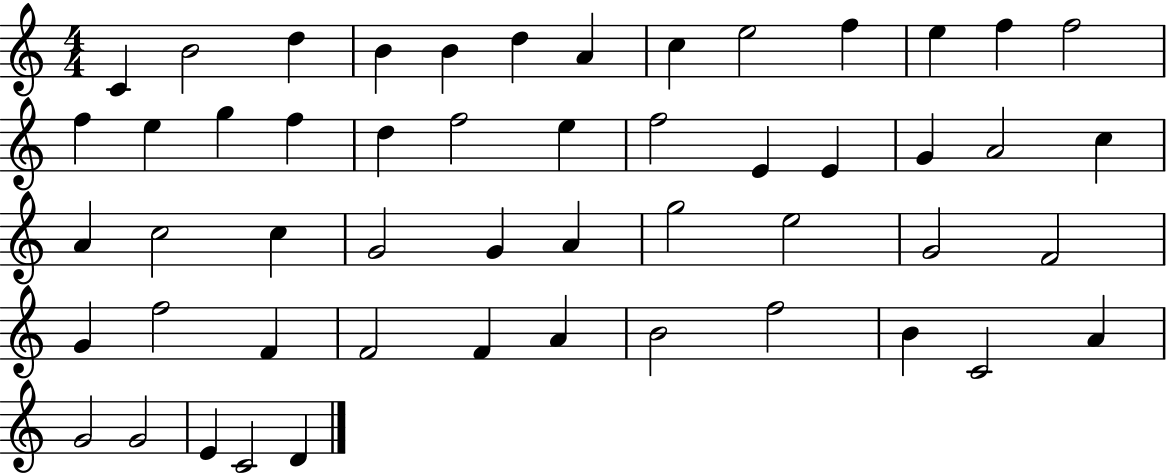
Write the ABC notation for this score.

X:1
T:
M:4/4
L:1/8
K:C
C2 B4 d2 | B2 B2 d2 A2 | c2 e4 f2 | e2 f2 f4 |
f2 e2 g2 f2 | d2 f4 e2 | f4 E2 E2 | G2 A4 c2 |
A2 c4 c2 | G4 G2 A2 | g4 e4 | G4 F4 |
G2 f4 F2 | F4 F2 A2 | B4 f4 | B2 C4 A2 |
G4 G4 | E2 C4 D2 |]